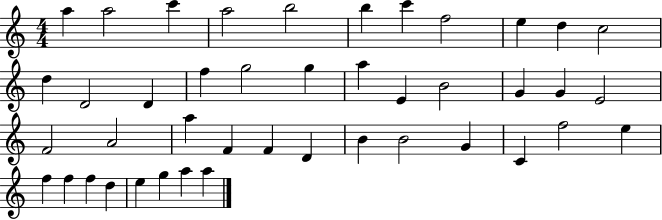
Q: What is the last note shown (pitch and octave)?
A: A5